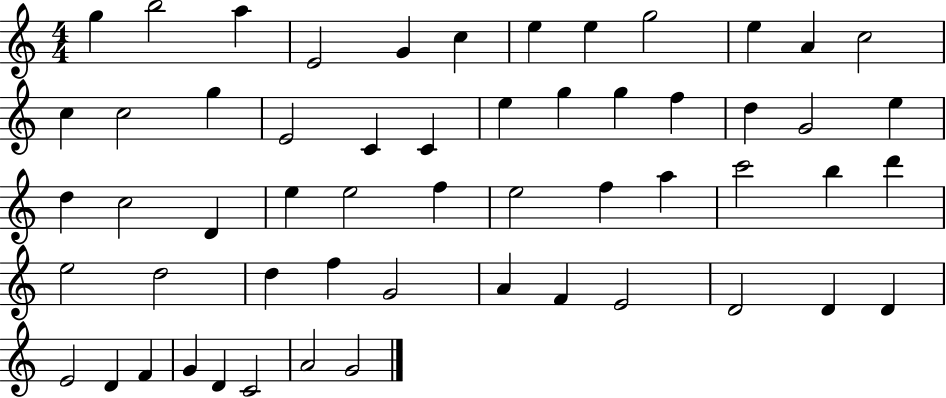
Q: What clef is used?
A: treble